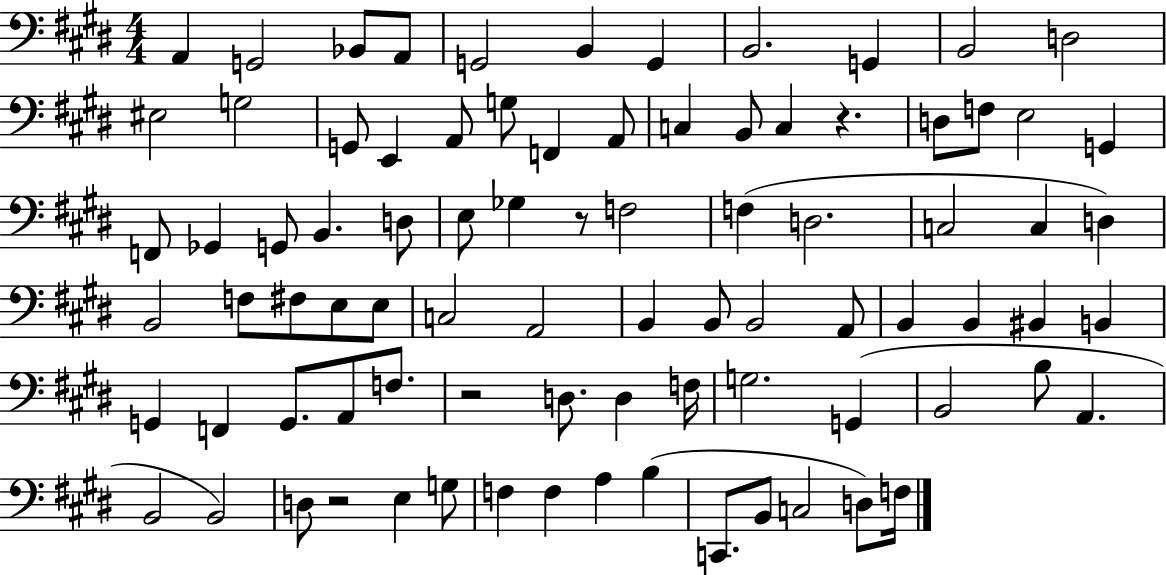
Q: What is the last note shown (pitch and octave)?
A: F3